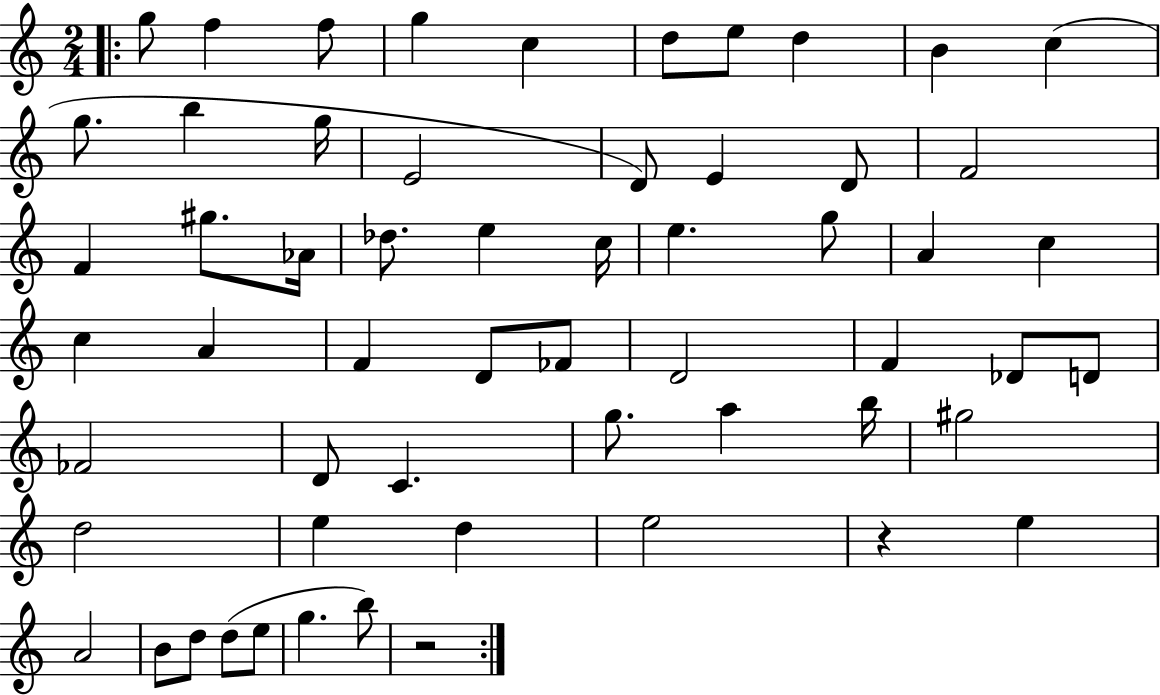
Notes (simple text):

G5/e F5/q F5/e G5/q C5/q D5/e E5/e D5/q B4/q C5/q G5/e. B5/q G5/s E4/h D4/e E4/q D4/e F4/h F4/q G#5/e. Ab4/s Db5/e. E5/q C5/s E5/q. G5/e A4/q C5/q C5/q A4/q F4/q D4/e Fb4/e D4/h F4/q Db4/e D4/e Fb4/h D4/e C4/q. G5/e. A5/q B5/s G#5/h D5/h E5/q D5/q E5/h R/q E5/q A4/h B4/e D5/e D5/e E5/e G5/q. B5/e R/h